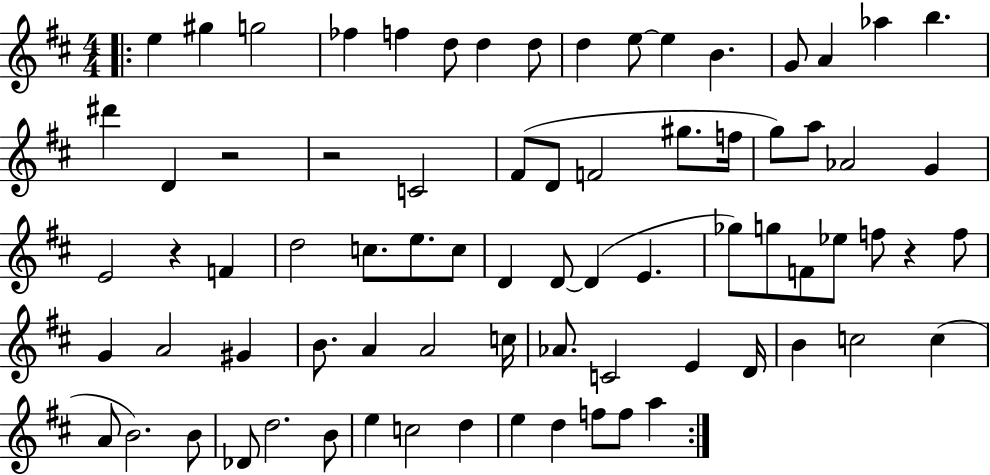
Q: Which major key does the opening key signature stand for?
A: D major